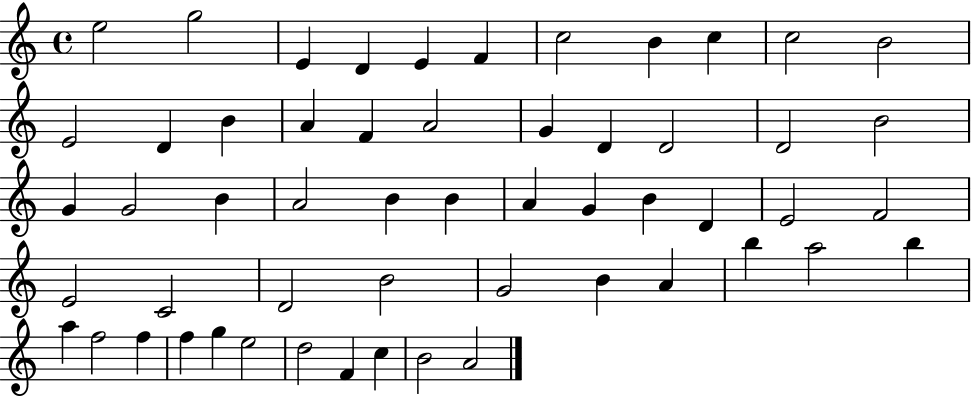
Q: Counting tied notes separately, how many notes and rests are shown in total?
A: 55